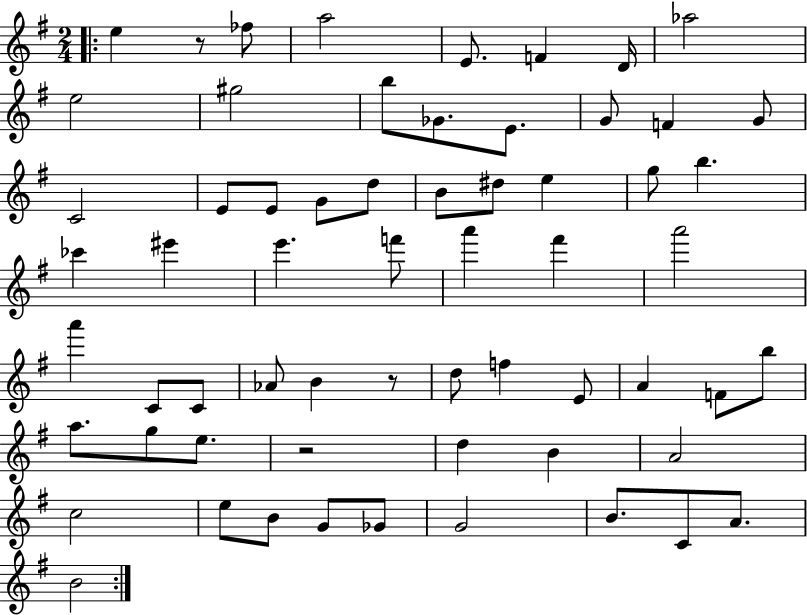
{
  \clef treble
  \numericTimeSignature
  \time 2/4
  \key g \major
  \repeat volta 2 { \bar ".|:" e''4 r8 fes''8 | a''2 | e'8. f'4 d'16 | aes''2 | \break e''2 | gis''2 | b''8 ges'8. e'8. | g'8 f'4 g'8 | \break c'2 | e'8 e'8 g'8 d''8 | b'8 dis''8 e''4 | g''8 b''4. | \break ces'''4 eis'''4 | e'''4. f'''8 | a'''4 fis'''4 | a'''2 | \break a'''4 c'8 c'8 | aes'8 b'4 r8 | d''8 f''4 e'8 | a'4 f'8 b''8 | \break a''8. g''8 e''8. | r2 | d''4 b'4 | a'2 | \break c''2 | e''8 b'8 g'8 ges'8 | g'2 | b'8. c'8 a'8. | \break b'2 | }
}